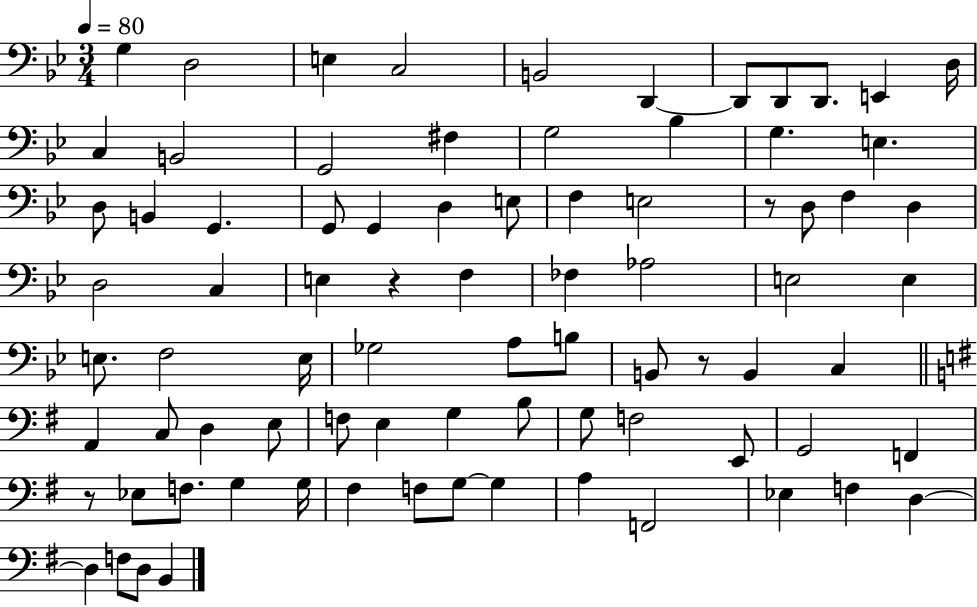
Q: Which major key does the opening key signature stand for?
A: Bb major